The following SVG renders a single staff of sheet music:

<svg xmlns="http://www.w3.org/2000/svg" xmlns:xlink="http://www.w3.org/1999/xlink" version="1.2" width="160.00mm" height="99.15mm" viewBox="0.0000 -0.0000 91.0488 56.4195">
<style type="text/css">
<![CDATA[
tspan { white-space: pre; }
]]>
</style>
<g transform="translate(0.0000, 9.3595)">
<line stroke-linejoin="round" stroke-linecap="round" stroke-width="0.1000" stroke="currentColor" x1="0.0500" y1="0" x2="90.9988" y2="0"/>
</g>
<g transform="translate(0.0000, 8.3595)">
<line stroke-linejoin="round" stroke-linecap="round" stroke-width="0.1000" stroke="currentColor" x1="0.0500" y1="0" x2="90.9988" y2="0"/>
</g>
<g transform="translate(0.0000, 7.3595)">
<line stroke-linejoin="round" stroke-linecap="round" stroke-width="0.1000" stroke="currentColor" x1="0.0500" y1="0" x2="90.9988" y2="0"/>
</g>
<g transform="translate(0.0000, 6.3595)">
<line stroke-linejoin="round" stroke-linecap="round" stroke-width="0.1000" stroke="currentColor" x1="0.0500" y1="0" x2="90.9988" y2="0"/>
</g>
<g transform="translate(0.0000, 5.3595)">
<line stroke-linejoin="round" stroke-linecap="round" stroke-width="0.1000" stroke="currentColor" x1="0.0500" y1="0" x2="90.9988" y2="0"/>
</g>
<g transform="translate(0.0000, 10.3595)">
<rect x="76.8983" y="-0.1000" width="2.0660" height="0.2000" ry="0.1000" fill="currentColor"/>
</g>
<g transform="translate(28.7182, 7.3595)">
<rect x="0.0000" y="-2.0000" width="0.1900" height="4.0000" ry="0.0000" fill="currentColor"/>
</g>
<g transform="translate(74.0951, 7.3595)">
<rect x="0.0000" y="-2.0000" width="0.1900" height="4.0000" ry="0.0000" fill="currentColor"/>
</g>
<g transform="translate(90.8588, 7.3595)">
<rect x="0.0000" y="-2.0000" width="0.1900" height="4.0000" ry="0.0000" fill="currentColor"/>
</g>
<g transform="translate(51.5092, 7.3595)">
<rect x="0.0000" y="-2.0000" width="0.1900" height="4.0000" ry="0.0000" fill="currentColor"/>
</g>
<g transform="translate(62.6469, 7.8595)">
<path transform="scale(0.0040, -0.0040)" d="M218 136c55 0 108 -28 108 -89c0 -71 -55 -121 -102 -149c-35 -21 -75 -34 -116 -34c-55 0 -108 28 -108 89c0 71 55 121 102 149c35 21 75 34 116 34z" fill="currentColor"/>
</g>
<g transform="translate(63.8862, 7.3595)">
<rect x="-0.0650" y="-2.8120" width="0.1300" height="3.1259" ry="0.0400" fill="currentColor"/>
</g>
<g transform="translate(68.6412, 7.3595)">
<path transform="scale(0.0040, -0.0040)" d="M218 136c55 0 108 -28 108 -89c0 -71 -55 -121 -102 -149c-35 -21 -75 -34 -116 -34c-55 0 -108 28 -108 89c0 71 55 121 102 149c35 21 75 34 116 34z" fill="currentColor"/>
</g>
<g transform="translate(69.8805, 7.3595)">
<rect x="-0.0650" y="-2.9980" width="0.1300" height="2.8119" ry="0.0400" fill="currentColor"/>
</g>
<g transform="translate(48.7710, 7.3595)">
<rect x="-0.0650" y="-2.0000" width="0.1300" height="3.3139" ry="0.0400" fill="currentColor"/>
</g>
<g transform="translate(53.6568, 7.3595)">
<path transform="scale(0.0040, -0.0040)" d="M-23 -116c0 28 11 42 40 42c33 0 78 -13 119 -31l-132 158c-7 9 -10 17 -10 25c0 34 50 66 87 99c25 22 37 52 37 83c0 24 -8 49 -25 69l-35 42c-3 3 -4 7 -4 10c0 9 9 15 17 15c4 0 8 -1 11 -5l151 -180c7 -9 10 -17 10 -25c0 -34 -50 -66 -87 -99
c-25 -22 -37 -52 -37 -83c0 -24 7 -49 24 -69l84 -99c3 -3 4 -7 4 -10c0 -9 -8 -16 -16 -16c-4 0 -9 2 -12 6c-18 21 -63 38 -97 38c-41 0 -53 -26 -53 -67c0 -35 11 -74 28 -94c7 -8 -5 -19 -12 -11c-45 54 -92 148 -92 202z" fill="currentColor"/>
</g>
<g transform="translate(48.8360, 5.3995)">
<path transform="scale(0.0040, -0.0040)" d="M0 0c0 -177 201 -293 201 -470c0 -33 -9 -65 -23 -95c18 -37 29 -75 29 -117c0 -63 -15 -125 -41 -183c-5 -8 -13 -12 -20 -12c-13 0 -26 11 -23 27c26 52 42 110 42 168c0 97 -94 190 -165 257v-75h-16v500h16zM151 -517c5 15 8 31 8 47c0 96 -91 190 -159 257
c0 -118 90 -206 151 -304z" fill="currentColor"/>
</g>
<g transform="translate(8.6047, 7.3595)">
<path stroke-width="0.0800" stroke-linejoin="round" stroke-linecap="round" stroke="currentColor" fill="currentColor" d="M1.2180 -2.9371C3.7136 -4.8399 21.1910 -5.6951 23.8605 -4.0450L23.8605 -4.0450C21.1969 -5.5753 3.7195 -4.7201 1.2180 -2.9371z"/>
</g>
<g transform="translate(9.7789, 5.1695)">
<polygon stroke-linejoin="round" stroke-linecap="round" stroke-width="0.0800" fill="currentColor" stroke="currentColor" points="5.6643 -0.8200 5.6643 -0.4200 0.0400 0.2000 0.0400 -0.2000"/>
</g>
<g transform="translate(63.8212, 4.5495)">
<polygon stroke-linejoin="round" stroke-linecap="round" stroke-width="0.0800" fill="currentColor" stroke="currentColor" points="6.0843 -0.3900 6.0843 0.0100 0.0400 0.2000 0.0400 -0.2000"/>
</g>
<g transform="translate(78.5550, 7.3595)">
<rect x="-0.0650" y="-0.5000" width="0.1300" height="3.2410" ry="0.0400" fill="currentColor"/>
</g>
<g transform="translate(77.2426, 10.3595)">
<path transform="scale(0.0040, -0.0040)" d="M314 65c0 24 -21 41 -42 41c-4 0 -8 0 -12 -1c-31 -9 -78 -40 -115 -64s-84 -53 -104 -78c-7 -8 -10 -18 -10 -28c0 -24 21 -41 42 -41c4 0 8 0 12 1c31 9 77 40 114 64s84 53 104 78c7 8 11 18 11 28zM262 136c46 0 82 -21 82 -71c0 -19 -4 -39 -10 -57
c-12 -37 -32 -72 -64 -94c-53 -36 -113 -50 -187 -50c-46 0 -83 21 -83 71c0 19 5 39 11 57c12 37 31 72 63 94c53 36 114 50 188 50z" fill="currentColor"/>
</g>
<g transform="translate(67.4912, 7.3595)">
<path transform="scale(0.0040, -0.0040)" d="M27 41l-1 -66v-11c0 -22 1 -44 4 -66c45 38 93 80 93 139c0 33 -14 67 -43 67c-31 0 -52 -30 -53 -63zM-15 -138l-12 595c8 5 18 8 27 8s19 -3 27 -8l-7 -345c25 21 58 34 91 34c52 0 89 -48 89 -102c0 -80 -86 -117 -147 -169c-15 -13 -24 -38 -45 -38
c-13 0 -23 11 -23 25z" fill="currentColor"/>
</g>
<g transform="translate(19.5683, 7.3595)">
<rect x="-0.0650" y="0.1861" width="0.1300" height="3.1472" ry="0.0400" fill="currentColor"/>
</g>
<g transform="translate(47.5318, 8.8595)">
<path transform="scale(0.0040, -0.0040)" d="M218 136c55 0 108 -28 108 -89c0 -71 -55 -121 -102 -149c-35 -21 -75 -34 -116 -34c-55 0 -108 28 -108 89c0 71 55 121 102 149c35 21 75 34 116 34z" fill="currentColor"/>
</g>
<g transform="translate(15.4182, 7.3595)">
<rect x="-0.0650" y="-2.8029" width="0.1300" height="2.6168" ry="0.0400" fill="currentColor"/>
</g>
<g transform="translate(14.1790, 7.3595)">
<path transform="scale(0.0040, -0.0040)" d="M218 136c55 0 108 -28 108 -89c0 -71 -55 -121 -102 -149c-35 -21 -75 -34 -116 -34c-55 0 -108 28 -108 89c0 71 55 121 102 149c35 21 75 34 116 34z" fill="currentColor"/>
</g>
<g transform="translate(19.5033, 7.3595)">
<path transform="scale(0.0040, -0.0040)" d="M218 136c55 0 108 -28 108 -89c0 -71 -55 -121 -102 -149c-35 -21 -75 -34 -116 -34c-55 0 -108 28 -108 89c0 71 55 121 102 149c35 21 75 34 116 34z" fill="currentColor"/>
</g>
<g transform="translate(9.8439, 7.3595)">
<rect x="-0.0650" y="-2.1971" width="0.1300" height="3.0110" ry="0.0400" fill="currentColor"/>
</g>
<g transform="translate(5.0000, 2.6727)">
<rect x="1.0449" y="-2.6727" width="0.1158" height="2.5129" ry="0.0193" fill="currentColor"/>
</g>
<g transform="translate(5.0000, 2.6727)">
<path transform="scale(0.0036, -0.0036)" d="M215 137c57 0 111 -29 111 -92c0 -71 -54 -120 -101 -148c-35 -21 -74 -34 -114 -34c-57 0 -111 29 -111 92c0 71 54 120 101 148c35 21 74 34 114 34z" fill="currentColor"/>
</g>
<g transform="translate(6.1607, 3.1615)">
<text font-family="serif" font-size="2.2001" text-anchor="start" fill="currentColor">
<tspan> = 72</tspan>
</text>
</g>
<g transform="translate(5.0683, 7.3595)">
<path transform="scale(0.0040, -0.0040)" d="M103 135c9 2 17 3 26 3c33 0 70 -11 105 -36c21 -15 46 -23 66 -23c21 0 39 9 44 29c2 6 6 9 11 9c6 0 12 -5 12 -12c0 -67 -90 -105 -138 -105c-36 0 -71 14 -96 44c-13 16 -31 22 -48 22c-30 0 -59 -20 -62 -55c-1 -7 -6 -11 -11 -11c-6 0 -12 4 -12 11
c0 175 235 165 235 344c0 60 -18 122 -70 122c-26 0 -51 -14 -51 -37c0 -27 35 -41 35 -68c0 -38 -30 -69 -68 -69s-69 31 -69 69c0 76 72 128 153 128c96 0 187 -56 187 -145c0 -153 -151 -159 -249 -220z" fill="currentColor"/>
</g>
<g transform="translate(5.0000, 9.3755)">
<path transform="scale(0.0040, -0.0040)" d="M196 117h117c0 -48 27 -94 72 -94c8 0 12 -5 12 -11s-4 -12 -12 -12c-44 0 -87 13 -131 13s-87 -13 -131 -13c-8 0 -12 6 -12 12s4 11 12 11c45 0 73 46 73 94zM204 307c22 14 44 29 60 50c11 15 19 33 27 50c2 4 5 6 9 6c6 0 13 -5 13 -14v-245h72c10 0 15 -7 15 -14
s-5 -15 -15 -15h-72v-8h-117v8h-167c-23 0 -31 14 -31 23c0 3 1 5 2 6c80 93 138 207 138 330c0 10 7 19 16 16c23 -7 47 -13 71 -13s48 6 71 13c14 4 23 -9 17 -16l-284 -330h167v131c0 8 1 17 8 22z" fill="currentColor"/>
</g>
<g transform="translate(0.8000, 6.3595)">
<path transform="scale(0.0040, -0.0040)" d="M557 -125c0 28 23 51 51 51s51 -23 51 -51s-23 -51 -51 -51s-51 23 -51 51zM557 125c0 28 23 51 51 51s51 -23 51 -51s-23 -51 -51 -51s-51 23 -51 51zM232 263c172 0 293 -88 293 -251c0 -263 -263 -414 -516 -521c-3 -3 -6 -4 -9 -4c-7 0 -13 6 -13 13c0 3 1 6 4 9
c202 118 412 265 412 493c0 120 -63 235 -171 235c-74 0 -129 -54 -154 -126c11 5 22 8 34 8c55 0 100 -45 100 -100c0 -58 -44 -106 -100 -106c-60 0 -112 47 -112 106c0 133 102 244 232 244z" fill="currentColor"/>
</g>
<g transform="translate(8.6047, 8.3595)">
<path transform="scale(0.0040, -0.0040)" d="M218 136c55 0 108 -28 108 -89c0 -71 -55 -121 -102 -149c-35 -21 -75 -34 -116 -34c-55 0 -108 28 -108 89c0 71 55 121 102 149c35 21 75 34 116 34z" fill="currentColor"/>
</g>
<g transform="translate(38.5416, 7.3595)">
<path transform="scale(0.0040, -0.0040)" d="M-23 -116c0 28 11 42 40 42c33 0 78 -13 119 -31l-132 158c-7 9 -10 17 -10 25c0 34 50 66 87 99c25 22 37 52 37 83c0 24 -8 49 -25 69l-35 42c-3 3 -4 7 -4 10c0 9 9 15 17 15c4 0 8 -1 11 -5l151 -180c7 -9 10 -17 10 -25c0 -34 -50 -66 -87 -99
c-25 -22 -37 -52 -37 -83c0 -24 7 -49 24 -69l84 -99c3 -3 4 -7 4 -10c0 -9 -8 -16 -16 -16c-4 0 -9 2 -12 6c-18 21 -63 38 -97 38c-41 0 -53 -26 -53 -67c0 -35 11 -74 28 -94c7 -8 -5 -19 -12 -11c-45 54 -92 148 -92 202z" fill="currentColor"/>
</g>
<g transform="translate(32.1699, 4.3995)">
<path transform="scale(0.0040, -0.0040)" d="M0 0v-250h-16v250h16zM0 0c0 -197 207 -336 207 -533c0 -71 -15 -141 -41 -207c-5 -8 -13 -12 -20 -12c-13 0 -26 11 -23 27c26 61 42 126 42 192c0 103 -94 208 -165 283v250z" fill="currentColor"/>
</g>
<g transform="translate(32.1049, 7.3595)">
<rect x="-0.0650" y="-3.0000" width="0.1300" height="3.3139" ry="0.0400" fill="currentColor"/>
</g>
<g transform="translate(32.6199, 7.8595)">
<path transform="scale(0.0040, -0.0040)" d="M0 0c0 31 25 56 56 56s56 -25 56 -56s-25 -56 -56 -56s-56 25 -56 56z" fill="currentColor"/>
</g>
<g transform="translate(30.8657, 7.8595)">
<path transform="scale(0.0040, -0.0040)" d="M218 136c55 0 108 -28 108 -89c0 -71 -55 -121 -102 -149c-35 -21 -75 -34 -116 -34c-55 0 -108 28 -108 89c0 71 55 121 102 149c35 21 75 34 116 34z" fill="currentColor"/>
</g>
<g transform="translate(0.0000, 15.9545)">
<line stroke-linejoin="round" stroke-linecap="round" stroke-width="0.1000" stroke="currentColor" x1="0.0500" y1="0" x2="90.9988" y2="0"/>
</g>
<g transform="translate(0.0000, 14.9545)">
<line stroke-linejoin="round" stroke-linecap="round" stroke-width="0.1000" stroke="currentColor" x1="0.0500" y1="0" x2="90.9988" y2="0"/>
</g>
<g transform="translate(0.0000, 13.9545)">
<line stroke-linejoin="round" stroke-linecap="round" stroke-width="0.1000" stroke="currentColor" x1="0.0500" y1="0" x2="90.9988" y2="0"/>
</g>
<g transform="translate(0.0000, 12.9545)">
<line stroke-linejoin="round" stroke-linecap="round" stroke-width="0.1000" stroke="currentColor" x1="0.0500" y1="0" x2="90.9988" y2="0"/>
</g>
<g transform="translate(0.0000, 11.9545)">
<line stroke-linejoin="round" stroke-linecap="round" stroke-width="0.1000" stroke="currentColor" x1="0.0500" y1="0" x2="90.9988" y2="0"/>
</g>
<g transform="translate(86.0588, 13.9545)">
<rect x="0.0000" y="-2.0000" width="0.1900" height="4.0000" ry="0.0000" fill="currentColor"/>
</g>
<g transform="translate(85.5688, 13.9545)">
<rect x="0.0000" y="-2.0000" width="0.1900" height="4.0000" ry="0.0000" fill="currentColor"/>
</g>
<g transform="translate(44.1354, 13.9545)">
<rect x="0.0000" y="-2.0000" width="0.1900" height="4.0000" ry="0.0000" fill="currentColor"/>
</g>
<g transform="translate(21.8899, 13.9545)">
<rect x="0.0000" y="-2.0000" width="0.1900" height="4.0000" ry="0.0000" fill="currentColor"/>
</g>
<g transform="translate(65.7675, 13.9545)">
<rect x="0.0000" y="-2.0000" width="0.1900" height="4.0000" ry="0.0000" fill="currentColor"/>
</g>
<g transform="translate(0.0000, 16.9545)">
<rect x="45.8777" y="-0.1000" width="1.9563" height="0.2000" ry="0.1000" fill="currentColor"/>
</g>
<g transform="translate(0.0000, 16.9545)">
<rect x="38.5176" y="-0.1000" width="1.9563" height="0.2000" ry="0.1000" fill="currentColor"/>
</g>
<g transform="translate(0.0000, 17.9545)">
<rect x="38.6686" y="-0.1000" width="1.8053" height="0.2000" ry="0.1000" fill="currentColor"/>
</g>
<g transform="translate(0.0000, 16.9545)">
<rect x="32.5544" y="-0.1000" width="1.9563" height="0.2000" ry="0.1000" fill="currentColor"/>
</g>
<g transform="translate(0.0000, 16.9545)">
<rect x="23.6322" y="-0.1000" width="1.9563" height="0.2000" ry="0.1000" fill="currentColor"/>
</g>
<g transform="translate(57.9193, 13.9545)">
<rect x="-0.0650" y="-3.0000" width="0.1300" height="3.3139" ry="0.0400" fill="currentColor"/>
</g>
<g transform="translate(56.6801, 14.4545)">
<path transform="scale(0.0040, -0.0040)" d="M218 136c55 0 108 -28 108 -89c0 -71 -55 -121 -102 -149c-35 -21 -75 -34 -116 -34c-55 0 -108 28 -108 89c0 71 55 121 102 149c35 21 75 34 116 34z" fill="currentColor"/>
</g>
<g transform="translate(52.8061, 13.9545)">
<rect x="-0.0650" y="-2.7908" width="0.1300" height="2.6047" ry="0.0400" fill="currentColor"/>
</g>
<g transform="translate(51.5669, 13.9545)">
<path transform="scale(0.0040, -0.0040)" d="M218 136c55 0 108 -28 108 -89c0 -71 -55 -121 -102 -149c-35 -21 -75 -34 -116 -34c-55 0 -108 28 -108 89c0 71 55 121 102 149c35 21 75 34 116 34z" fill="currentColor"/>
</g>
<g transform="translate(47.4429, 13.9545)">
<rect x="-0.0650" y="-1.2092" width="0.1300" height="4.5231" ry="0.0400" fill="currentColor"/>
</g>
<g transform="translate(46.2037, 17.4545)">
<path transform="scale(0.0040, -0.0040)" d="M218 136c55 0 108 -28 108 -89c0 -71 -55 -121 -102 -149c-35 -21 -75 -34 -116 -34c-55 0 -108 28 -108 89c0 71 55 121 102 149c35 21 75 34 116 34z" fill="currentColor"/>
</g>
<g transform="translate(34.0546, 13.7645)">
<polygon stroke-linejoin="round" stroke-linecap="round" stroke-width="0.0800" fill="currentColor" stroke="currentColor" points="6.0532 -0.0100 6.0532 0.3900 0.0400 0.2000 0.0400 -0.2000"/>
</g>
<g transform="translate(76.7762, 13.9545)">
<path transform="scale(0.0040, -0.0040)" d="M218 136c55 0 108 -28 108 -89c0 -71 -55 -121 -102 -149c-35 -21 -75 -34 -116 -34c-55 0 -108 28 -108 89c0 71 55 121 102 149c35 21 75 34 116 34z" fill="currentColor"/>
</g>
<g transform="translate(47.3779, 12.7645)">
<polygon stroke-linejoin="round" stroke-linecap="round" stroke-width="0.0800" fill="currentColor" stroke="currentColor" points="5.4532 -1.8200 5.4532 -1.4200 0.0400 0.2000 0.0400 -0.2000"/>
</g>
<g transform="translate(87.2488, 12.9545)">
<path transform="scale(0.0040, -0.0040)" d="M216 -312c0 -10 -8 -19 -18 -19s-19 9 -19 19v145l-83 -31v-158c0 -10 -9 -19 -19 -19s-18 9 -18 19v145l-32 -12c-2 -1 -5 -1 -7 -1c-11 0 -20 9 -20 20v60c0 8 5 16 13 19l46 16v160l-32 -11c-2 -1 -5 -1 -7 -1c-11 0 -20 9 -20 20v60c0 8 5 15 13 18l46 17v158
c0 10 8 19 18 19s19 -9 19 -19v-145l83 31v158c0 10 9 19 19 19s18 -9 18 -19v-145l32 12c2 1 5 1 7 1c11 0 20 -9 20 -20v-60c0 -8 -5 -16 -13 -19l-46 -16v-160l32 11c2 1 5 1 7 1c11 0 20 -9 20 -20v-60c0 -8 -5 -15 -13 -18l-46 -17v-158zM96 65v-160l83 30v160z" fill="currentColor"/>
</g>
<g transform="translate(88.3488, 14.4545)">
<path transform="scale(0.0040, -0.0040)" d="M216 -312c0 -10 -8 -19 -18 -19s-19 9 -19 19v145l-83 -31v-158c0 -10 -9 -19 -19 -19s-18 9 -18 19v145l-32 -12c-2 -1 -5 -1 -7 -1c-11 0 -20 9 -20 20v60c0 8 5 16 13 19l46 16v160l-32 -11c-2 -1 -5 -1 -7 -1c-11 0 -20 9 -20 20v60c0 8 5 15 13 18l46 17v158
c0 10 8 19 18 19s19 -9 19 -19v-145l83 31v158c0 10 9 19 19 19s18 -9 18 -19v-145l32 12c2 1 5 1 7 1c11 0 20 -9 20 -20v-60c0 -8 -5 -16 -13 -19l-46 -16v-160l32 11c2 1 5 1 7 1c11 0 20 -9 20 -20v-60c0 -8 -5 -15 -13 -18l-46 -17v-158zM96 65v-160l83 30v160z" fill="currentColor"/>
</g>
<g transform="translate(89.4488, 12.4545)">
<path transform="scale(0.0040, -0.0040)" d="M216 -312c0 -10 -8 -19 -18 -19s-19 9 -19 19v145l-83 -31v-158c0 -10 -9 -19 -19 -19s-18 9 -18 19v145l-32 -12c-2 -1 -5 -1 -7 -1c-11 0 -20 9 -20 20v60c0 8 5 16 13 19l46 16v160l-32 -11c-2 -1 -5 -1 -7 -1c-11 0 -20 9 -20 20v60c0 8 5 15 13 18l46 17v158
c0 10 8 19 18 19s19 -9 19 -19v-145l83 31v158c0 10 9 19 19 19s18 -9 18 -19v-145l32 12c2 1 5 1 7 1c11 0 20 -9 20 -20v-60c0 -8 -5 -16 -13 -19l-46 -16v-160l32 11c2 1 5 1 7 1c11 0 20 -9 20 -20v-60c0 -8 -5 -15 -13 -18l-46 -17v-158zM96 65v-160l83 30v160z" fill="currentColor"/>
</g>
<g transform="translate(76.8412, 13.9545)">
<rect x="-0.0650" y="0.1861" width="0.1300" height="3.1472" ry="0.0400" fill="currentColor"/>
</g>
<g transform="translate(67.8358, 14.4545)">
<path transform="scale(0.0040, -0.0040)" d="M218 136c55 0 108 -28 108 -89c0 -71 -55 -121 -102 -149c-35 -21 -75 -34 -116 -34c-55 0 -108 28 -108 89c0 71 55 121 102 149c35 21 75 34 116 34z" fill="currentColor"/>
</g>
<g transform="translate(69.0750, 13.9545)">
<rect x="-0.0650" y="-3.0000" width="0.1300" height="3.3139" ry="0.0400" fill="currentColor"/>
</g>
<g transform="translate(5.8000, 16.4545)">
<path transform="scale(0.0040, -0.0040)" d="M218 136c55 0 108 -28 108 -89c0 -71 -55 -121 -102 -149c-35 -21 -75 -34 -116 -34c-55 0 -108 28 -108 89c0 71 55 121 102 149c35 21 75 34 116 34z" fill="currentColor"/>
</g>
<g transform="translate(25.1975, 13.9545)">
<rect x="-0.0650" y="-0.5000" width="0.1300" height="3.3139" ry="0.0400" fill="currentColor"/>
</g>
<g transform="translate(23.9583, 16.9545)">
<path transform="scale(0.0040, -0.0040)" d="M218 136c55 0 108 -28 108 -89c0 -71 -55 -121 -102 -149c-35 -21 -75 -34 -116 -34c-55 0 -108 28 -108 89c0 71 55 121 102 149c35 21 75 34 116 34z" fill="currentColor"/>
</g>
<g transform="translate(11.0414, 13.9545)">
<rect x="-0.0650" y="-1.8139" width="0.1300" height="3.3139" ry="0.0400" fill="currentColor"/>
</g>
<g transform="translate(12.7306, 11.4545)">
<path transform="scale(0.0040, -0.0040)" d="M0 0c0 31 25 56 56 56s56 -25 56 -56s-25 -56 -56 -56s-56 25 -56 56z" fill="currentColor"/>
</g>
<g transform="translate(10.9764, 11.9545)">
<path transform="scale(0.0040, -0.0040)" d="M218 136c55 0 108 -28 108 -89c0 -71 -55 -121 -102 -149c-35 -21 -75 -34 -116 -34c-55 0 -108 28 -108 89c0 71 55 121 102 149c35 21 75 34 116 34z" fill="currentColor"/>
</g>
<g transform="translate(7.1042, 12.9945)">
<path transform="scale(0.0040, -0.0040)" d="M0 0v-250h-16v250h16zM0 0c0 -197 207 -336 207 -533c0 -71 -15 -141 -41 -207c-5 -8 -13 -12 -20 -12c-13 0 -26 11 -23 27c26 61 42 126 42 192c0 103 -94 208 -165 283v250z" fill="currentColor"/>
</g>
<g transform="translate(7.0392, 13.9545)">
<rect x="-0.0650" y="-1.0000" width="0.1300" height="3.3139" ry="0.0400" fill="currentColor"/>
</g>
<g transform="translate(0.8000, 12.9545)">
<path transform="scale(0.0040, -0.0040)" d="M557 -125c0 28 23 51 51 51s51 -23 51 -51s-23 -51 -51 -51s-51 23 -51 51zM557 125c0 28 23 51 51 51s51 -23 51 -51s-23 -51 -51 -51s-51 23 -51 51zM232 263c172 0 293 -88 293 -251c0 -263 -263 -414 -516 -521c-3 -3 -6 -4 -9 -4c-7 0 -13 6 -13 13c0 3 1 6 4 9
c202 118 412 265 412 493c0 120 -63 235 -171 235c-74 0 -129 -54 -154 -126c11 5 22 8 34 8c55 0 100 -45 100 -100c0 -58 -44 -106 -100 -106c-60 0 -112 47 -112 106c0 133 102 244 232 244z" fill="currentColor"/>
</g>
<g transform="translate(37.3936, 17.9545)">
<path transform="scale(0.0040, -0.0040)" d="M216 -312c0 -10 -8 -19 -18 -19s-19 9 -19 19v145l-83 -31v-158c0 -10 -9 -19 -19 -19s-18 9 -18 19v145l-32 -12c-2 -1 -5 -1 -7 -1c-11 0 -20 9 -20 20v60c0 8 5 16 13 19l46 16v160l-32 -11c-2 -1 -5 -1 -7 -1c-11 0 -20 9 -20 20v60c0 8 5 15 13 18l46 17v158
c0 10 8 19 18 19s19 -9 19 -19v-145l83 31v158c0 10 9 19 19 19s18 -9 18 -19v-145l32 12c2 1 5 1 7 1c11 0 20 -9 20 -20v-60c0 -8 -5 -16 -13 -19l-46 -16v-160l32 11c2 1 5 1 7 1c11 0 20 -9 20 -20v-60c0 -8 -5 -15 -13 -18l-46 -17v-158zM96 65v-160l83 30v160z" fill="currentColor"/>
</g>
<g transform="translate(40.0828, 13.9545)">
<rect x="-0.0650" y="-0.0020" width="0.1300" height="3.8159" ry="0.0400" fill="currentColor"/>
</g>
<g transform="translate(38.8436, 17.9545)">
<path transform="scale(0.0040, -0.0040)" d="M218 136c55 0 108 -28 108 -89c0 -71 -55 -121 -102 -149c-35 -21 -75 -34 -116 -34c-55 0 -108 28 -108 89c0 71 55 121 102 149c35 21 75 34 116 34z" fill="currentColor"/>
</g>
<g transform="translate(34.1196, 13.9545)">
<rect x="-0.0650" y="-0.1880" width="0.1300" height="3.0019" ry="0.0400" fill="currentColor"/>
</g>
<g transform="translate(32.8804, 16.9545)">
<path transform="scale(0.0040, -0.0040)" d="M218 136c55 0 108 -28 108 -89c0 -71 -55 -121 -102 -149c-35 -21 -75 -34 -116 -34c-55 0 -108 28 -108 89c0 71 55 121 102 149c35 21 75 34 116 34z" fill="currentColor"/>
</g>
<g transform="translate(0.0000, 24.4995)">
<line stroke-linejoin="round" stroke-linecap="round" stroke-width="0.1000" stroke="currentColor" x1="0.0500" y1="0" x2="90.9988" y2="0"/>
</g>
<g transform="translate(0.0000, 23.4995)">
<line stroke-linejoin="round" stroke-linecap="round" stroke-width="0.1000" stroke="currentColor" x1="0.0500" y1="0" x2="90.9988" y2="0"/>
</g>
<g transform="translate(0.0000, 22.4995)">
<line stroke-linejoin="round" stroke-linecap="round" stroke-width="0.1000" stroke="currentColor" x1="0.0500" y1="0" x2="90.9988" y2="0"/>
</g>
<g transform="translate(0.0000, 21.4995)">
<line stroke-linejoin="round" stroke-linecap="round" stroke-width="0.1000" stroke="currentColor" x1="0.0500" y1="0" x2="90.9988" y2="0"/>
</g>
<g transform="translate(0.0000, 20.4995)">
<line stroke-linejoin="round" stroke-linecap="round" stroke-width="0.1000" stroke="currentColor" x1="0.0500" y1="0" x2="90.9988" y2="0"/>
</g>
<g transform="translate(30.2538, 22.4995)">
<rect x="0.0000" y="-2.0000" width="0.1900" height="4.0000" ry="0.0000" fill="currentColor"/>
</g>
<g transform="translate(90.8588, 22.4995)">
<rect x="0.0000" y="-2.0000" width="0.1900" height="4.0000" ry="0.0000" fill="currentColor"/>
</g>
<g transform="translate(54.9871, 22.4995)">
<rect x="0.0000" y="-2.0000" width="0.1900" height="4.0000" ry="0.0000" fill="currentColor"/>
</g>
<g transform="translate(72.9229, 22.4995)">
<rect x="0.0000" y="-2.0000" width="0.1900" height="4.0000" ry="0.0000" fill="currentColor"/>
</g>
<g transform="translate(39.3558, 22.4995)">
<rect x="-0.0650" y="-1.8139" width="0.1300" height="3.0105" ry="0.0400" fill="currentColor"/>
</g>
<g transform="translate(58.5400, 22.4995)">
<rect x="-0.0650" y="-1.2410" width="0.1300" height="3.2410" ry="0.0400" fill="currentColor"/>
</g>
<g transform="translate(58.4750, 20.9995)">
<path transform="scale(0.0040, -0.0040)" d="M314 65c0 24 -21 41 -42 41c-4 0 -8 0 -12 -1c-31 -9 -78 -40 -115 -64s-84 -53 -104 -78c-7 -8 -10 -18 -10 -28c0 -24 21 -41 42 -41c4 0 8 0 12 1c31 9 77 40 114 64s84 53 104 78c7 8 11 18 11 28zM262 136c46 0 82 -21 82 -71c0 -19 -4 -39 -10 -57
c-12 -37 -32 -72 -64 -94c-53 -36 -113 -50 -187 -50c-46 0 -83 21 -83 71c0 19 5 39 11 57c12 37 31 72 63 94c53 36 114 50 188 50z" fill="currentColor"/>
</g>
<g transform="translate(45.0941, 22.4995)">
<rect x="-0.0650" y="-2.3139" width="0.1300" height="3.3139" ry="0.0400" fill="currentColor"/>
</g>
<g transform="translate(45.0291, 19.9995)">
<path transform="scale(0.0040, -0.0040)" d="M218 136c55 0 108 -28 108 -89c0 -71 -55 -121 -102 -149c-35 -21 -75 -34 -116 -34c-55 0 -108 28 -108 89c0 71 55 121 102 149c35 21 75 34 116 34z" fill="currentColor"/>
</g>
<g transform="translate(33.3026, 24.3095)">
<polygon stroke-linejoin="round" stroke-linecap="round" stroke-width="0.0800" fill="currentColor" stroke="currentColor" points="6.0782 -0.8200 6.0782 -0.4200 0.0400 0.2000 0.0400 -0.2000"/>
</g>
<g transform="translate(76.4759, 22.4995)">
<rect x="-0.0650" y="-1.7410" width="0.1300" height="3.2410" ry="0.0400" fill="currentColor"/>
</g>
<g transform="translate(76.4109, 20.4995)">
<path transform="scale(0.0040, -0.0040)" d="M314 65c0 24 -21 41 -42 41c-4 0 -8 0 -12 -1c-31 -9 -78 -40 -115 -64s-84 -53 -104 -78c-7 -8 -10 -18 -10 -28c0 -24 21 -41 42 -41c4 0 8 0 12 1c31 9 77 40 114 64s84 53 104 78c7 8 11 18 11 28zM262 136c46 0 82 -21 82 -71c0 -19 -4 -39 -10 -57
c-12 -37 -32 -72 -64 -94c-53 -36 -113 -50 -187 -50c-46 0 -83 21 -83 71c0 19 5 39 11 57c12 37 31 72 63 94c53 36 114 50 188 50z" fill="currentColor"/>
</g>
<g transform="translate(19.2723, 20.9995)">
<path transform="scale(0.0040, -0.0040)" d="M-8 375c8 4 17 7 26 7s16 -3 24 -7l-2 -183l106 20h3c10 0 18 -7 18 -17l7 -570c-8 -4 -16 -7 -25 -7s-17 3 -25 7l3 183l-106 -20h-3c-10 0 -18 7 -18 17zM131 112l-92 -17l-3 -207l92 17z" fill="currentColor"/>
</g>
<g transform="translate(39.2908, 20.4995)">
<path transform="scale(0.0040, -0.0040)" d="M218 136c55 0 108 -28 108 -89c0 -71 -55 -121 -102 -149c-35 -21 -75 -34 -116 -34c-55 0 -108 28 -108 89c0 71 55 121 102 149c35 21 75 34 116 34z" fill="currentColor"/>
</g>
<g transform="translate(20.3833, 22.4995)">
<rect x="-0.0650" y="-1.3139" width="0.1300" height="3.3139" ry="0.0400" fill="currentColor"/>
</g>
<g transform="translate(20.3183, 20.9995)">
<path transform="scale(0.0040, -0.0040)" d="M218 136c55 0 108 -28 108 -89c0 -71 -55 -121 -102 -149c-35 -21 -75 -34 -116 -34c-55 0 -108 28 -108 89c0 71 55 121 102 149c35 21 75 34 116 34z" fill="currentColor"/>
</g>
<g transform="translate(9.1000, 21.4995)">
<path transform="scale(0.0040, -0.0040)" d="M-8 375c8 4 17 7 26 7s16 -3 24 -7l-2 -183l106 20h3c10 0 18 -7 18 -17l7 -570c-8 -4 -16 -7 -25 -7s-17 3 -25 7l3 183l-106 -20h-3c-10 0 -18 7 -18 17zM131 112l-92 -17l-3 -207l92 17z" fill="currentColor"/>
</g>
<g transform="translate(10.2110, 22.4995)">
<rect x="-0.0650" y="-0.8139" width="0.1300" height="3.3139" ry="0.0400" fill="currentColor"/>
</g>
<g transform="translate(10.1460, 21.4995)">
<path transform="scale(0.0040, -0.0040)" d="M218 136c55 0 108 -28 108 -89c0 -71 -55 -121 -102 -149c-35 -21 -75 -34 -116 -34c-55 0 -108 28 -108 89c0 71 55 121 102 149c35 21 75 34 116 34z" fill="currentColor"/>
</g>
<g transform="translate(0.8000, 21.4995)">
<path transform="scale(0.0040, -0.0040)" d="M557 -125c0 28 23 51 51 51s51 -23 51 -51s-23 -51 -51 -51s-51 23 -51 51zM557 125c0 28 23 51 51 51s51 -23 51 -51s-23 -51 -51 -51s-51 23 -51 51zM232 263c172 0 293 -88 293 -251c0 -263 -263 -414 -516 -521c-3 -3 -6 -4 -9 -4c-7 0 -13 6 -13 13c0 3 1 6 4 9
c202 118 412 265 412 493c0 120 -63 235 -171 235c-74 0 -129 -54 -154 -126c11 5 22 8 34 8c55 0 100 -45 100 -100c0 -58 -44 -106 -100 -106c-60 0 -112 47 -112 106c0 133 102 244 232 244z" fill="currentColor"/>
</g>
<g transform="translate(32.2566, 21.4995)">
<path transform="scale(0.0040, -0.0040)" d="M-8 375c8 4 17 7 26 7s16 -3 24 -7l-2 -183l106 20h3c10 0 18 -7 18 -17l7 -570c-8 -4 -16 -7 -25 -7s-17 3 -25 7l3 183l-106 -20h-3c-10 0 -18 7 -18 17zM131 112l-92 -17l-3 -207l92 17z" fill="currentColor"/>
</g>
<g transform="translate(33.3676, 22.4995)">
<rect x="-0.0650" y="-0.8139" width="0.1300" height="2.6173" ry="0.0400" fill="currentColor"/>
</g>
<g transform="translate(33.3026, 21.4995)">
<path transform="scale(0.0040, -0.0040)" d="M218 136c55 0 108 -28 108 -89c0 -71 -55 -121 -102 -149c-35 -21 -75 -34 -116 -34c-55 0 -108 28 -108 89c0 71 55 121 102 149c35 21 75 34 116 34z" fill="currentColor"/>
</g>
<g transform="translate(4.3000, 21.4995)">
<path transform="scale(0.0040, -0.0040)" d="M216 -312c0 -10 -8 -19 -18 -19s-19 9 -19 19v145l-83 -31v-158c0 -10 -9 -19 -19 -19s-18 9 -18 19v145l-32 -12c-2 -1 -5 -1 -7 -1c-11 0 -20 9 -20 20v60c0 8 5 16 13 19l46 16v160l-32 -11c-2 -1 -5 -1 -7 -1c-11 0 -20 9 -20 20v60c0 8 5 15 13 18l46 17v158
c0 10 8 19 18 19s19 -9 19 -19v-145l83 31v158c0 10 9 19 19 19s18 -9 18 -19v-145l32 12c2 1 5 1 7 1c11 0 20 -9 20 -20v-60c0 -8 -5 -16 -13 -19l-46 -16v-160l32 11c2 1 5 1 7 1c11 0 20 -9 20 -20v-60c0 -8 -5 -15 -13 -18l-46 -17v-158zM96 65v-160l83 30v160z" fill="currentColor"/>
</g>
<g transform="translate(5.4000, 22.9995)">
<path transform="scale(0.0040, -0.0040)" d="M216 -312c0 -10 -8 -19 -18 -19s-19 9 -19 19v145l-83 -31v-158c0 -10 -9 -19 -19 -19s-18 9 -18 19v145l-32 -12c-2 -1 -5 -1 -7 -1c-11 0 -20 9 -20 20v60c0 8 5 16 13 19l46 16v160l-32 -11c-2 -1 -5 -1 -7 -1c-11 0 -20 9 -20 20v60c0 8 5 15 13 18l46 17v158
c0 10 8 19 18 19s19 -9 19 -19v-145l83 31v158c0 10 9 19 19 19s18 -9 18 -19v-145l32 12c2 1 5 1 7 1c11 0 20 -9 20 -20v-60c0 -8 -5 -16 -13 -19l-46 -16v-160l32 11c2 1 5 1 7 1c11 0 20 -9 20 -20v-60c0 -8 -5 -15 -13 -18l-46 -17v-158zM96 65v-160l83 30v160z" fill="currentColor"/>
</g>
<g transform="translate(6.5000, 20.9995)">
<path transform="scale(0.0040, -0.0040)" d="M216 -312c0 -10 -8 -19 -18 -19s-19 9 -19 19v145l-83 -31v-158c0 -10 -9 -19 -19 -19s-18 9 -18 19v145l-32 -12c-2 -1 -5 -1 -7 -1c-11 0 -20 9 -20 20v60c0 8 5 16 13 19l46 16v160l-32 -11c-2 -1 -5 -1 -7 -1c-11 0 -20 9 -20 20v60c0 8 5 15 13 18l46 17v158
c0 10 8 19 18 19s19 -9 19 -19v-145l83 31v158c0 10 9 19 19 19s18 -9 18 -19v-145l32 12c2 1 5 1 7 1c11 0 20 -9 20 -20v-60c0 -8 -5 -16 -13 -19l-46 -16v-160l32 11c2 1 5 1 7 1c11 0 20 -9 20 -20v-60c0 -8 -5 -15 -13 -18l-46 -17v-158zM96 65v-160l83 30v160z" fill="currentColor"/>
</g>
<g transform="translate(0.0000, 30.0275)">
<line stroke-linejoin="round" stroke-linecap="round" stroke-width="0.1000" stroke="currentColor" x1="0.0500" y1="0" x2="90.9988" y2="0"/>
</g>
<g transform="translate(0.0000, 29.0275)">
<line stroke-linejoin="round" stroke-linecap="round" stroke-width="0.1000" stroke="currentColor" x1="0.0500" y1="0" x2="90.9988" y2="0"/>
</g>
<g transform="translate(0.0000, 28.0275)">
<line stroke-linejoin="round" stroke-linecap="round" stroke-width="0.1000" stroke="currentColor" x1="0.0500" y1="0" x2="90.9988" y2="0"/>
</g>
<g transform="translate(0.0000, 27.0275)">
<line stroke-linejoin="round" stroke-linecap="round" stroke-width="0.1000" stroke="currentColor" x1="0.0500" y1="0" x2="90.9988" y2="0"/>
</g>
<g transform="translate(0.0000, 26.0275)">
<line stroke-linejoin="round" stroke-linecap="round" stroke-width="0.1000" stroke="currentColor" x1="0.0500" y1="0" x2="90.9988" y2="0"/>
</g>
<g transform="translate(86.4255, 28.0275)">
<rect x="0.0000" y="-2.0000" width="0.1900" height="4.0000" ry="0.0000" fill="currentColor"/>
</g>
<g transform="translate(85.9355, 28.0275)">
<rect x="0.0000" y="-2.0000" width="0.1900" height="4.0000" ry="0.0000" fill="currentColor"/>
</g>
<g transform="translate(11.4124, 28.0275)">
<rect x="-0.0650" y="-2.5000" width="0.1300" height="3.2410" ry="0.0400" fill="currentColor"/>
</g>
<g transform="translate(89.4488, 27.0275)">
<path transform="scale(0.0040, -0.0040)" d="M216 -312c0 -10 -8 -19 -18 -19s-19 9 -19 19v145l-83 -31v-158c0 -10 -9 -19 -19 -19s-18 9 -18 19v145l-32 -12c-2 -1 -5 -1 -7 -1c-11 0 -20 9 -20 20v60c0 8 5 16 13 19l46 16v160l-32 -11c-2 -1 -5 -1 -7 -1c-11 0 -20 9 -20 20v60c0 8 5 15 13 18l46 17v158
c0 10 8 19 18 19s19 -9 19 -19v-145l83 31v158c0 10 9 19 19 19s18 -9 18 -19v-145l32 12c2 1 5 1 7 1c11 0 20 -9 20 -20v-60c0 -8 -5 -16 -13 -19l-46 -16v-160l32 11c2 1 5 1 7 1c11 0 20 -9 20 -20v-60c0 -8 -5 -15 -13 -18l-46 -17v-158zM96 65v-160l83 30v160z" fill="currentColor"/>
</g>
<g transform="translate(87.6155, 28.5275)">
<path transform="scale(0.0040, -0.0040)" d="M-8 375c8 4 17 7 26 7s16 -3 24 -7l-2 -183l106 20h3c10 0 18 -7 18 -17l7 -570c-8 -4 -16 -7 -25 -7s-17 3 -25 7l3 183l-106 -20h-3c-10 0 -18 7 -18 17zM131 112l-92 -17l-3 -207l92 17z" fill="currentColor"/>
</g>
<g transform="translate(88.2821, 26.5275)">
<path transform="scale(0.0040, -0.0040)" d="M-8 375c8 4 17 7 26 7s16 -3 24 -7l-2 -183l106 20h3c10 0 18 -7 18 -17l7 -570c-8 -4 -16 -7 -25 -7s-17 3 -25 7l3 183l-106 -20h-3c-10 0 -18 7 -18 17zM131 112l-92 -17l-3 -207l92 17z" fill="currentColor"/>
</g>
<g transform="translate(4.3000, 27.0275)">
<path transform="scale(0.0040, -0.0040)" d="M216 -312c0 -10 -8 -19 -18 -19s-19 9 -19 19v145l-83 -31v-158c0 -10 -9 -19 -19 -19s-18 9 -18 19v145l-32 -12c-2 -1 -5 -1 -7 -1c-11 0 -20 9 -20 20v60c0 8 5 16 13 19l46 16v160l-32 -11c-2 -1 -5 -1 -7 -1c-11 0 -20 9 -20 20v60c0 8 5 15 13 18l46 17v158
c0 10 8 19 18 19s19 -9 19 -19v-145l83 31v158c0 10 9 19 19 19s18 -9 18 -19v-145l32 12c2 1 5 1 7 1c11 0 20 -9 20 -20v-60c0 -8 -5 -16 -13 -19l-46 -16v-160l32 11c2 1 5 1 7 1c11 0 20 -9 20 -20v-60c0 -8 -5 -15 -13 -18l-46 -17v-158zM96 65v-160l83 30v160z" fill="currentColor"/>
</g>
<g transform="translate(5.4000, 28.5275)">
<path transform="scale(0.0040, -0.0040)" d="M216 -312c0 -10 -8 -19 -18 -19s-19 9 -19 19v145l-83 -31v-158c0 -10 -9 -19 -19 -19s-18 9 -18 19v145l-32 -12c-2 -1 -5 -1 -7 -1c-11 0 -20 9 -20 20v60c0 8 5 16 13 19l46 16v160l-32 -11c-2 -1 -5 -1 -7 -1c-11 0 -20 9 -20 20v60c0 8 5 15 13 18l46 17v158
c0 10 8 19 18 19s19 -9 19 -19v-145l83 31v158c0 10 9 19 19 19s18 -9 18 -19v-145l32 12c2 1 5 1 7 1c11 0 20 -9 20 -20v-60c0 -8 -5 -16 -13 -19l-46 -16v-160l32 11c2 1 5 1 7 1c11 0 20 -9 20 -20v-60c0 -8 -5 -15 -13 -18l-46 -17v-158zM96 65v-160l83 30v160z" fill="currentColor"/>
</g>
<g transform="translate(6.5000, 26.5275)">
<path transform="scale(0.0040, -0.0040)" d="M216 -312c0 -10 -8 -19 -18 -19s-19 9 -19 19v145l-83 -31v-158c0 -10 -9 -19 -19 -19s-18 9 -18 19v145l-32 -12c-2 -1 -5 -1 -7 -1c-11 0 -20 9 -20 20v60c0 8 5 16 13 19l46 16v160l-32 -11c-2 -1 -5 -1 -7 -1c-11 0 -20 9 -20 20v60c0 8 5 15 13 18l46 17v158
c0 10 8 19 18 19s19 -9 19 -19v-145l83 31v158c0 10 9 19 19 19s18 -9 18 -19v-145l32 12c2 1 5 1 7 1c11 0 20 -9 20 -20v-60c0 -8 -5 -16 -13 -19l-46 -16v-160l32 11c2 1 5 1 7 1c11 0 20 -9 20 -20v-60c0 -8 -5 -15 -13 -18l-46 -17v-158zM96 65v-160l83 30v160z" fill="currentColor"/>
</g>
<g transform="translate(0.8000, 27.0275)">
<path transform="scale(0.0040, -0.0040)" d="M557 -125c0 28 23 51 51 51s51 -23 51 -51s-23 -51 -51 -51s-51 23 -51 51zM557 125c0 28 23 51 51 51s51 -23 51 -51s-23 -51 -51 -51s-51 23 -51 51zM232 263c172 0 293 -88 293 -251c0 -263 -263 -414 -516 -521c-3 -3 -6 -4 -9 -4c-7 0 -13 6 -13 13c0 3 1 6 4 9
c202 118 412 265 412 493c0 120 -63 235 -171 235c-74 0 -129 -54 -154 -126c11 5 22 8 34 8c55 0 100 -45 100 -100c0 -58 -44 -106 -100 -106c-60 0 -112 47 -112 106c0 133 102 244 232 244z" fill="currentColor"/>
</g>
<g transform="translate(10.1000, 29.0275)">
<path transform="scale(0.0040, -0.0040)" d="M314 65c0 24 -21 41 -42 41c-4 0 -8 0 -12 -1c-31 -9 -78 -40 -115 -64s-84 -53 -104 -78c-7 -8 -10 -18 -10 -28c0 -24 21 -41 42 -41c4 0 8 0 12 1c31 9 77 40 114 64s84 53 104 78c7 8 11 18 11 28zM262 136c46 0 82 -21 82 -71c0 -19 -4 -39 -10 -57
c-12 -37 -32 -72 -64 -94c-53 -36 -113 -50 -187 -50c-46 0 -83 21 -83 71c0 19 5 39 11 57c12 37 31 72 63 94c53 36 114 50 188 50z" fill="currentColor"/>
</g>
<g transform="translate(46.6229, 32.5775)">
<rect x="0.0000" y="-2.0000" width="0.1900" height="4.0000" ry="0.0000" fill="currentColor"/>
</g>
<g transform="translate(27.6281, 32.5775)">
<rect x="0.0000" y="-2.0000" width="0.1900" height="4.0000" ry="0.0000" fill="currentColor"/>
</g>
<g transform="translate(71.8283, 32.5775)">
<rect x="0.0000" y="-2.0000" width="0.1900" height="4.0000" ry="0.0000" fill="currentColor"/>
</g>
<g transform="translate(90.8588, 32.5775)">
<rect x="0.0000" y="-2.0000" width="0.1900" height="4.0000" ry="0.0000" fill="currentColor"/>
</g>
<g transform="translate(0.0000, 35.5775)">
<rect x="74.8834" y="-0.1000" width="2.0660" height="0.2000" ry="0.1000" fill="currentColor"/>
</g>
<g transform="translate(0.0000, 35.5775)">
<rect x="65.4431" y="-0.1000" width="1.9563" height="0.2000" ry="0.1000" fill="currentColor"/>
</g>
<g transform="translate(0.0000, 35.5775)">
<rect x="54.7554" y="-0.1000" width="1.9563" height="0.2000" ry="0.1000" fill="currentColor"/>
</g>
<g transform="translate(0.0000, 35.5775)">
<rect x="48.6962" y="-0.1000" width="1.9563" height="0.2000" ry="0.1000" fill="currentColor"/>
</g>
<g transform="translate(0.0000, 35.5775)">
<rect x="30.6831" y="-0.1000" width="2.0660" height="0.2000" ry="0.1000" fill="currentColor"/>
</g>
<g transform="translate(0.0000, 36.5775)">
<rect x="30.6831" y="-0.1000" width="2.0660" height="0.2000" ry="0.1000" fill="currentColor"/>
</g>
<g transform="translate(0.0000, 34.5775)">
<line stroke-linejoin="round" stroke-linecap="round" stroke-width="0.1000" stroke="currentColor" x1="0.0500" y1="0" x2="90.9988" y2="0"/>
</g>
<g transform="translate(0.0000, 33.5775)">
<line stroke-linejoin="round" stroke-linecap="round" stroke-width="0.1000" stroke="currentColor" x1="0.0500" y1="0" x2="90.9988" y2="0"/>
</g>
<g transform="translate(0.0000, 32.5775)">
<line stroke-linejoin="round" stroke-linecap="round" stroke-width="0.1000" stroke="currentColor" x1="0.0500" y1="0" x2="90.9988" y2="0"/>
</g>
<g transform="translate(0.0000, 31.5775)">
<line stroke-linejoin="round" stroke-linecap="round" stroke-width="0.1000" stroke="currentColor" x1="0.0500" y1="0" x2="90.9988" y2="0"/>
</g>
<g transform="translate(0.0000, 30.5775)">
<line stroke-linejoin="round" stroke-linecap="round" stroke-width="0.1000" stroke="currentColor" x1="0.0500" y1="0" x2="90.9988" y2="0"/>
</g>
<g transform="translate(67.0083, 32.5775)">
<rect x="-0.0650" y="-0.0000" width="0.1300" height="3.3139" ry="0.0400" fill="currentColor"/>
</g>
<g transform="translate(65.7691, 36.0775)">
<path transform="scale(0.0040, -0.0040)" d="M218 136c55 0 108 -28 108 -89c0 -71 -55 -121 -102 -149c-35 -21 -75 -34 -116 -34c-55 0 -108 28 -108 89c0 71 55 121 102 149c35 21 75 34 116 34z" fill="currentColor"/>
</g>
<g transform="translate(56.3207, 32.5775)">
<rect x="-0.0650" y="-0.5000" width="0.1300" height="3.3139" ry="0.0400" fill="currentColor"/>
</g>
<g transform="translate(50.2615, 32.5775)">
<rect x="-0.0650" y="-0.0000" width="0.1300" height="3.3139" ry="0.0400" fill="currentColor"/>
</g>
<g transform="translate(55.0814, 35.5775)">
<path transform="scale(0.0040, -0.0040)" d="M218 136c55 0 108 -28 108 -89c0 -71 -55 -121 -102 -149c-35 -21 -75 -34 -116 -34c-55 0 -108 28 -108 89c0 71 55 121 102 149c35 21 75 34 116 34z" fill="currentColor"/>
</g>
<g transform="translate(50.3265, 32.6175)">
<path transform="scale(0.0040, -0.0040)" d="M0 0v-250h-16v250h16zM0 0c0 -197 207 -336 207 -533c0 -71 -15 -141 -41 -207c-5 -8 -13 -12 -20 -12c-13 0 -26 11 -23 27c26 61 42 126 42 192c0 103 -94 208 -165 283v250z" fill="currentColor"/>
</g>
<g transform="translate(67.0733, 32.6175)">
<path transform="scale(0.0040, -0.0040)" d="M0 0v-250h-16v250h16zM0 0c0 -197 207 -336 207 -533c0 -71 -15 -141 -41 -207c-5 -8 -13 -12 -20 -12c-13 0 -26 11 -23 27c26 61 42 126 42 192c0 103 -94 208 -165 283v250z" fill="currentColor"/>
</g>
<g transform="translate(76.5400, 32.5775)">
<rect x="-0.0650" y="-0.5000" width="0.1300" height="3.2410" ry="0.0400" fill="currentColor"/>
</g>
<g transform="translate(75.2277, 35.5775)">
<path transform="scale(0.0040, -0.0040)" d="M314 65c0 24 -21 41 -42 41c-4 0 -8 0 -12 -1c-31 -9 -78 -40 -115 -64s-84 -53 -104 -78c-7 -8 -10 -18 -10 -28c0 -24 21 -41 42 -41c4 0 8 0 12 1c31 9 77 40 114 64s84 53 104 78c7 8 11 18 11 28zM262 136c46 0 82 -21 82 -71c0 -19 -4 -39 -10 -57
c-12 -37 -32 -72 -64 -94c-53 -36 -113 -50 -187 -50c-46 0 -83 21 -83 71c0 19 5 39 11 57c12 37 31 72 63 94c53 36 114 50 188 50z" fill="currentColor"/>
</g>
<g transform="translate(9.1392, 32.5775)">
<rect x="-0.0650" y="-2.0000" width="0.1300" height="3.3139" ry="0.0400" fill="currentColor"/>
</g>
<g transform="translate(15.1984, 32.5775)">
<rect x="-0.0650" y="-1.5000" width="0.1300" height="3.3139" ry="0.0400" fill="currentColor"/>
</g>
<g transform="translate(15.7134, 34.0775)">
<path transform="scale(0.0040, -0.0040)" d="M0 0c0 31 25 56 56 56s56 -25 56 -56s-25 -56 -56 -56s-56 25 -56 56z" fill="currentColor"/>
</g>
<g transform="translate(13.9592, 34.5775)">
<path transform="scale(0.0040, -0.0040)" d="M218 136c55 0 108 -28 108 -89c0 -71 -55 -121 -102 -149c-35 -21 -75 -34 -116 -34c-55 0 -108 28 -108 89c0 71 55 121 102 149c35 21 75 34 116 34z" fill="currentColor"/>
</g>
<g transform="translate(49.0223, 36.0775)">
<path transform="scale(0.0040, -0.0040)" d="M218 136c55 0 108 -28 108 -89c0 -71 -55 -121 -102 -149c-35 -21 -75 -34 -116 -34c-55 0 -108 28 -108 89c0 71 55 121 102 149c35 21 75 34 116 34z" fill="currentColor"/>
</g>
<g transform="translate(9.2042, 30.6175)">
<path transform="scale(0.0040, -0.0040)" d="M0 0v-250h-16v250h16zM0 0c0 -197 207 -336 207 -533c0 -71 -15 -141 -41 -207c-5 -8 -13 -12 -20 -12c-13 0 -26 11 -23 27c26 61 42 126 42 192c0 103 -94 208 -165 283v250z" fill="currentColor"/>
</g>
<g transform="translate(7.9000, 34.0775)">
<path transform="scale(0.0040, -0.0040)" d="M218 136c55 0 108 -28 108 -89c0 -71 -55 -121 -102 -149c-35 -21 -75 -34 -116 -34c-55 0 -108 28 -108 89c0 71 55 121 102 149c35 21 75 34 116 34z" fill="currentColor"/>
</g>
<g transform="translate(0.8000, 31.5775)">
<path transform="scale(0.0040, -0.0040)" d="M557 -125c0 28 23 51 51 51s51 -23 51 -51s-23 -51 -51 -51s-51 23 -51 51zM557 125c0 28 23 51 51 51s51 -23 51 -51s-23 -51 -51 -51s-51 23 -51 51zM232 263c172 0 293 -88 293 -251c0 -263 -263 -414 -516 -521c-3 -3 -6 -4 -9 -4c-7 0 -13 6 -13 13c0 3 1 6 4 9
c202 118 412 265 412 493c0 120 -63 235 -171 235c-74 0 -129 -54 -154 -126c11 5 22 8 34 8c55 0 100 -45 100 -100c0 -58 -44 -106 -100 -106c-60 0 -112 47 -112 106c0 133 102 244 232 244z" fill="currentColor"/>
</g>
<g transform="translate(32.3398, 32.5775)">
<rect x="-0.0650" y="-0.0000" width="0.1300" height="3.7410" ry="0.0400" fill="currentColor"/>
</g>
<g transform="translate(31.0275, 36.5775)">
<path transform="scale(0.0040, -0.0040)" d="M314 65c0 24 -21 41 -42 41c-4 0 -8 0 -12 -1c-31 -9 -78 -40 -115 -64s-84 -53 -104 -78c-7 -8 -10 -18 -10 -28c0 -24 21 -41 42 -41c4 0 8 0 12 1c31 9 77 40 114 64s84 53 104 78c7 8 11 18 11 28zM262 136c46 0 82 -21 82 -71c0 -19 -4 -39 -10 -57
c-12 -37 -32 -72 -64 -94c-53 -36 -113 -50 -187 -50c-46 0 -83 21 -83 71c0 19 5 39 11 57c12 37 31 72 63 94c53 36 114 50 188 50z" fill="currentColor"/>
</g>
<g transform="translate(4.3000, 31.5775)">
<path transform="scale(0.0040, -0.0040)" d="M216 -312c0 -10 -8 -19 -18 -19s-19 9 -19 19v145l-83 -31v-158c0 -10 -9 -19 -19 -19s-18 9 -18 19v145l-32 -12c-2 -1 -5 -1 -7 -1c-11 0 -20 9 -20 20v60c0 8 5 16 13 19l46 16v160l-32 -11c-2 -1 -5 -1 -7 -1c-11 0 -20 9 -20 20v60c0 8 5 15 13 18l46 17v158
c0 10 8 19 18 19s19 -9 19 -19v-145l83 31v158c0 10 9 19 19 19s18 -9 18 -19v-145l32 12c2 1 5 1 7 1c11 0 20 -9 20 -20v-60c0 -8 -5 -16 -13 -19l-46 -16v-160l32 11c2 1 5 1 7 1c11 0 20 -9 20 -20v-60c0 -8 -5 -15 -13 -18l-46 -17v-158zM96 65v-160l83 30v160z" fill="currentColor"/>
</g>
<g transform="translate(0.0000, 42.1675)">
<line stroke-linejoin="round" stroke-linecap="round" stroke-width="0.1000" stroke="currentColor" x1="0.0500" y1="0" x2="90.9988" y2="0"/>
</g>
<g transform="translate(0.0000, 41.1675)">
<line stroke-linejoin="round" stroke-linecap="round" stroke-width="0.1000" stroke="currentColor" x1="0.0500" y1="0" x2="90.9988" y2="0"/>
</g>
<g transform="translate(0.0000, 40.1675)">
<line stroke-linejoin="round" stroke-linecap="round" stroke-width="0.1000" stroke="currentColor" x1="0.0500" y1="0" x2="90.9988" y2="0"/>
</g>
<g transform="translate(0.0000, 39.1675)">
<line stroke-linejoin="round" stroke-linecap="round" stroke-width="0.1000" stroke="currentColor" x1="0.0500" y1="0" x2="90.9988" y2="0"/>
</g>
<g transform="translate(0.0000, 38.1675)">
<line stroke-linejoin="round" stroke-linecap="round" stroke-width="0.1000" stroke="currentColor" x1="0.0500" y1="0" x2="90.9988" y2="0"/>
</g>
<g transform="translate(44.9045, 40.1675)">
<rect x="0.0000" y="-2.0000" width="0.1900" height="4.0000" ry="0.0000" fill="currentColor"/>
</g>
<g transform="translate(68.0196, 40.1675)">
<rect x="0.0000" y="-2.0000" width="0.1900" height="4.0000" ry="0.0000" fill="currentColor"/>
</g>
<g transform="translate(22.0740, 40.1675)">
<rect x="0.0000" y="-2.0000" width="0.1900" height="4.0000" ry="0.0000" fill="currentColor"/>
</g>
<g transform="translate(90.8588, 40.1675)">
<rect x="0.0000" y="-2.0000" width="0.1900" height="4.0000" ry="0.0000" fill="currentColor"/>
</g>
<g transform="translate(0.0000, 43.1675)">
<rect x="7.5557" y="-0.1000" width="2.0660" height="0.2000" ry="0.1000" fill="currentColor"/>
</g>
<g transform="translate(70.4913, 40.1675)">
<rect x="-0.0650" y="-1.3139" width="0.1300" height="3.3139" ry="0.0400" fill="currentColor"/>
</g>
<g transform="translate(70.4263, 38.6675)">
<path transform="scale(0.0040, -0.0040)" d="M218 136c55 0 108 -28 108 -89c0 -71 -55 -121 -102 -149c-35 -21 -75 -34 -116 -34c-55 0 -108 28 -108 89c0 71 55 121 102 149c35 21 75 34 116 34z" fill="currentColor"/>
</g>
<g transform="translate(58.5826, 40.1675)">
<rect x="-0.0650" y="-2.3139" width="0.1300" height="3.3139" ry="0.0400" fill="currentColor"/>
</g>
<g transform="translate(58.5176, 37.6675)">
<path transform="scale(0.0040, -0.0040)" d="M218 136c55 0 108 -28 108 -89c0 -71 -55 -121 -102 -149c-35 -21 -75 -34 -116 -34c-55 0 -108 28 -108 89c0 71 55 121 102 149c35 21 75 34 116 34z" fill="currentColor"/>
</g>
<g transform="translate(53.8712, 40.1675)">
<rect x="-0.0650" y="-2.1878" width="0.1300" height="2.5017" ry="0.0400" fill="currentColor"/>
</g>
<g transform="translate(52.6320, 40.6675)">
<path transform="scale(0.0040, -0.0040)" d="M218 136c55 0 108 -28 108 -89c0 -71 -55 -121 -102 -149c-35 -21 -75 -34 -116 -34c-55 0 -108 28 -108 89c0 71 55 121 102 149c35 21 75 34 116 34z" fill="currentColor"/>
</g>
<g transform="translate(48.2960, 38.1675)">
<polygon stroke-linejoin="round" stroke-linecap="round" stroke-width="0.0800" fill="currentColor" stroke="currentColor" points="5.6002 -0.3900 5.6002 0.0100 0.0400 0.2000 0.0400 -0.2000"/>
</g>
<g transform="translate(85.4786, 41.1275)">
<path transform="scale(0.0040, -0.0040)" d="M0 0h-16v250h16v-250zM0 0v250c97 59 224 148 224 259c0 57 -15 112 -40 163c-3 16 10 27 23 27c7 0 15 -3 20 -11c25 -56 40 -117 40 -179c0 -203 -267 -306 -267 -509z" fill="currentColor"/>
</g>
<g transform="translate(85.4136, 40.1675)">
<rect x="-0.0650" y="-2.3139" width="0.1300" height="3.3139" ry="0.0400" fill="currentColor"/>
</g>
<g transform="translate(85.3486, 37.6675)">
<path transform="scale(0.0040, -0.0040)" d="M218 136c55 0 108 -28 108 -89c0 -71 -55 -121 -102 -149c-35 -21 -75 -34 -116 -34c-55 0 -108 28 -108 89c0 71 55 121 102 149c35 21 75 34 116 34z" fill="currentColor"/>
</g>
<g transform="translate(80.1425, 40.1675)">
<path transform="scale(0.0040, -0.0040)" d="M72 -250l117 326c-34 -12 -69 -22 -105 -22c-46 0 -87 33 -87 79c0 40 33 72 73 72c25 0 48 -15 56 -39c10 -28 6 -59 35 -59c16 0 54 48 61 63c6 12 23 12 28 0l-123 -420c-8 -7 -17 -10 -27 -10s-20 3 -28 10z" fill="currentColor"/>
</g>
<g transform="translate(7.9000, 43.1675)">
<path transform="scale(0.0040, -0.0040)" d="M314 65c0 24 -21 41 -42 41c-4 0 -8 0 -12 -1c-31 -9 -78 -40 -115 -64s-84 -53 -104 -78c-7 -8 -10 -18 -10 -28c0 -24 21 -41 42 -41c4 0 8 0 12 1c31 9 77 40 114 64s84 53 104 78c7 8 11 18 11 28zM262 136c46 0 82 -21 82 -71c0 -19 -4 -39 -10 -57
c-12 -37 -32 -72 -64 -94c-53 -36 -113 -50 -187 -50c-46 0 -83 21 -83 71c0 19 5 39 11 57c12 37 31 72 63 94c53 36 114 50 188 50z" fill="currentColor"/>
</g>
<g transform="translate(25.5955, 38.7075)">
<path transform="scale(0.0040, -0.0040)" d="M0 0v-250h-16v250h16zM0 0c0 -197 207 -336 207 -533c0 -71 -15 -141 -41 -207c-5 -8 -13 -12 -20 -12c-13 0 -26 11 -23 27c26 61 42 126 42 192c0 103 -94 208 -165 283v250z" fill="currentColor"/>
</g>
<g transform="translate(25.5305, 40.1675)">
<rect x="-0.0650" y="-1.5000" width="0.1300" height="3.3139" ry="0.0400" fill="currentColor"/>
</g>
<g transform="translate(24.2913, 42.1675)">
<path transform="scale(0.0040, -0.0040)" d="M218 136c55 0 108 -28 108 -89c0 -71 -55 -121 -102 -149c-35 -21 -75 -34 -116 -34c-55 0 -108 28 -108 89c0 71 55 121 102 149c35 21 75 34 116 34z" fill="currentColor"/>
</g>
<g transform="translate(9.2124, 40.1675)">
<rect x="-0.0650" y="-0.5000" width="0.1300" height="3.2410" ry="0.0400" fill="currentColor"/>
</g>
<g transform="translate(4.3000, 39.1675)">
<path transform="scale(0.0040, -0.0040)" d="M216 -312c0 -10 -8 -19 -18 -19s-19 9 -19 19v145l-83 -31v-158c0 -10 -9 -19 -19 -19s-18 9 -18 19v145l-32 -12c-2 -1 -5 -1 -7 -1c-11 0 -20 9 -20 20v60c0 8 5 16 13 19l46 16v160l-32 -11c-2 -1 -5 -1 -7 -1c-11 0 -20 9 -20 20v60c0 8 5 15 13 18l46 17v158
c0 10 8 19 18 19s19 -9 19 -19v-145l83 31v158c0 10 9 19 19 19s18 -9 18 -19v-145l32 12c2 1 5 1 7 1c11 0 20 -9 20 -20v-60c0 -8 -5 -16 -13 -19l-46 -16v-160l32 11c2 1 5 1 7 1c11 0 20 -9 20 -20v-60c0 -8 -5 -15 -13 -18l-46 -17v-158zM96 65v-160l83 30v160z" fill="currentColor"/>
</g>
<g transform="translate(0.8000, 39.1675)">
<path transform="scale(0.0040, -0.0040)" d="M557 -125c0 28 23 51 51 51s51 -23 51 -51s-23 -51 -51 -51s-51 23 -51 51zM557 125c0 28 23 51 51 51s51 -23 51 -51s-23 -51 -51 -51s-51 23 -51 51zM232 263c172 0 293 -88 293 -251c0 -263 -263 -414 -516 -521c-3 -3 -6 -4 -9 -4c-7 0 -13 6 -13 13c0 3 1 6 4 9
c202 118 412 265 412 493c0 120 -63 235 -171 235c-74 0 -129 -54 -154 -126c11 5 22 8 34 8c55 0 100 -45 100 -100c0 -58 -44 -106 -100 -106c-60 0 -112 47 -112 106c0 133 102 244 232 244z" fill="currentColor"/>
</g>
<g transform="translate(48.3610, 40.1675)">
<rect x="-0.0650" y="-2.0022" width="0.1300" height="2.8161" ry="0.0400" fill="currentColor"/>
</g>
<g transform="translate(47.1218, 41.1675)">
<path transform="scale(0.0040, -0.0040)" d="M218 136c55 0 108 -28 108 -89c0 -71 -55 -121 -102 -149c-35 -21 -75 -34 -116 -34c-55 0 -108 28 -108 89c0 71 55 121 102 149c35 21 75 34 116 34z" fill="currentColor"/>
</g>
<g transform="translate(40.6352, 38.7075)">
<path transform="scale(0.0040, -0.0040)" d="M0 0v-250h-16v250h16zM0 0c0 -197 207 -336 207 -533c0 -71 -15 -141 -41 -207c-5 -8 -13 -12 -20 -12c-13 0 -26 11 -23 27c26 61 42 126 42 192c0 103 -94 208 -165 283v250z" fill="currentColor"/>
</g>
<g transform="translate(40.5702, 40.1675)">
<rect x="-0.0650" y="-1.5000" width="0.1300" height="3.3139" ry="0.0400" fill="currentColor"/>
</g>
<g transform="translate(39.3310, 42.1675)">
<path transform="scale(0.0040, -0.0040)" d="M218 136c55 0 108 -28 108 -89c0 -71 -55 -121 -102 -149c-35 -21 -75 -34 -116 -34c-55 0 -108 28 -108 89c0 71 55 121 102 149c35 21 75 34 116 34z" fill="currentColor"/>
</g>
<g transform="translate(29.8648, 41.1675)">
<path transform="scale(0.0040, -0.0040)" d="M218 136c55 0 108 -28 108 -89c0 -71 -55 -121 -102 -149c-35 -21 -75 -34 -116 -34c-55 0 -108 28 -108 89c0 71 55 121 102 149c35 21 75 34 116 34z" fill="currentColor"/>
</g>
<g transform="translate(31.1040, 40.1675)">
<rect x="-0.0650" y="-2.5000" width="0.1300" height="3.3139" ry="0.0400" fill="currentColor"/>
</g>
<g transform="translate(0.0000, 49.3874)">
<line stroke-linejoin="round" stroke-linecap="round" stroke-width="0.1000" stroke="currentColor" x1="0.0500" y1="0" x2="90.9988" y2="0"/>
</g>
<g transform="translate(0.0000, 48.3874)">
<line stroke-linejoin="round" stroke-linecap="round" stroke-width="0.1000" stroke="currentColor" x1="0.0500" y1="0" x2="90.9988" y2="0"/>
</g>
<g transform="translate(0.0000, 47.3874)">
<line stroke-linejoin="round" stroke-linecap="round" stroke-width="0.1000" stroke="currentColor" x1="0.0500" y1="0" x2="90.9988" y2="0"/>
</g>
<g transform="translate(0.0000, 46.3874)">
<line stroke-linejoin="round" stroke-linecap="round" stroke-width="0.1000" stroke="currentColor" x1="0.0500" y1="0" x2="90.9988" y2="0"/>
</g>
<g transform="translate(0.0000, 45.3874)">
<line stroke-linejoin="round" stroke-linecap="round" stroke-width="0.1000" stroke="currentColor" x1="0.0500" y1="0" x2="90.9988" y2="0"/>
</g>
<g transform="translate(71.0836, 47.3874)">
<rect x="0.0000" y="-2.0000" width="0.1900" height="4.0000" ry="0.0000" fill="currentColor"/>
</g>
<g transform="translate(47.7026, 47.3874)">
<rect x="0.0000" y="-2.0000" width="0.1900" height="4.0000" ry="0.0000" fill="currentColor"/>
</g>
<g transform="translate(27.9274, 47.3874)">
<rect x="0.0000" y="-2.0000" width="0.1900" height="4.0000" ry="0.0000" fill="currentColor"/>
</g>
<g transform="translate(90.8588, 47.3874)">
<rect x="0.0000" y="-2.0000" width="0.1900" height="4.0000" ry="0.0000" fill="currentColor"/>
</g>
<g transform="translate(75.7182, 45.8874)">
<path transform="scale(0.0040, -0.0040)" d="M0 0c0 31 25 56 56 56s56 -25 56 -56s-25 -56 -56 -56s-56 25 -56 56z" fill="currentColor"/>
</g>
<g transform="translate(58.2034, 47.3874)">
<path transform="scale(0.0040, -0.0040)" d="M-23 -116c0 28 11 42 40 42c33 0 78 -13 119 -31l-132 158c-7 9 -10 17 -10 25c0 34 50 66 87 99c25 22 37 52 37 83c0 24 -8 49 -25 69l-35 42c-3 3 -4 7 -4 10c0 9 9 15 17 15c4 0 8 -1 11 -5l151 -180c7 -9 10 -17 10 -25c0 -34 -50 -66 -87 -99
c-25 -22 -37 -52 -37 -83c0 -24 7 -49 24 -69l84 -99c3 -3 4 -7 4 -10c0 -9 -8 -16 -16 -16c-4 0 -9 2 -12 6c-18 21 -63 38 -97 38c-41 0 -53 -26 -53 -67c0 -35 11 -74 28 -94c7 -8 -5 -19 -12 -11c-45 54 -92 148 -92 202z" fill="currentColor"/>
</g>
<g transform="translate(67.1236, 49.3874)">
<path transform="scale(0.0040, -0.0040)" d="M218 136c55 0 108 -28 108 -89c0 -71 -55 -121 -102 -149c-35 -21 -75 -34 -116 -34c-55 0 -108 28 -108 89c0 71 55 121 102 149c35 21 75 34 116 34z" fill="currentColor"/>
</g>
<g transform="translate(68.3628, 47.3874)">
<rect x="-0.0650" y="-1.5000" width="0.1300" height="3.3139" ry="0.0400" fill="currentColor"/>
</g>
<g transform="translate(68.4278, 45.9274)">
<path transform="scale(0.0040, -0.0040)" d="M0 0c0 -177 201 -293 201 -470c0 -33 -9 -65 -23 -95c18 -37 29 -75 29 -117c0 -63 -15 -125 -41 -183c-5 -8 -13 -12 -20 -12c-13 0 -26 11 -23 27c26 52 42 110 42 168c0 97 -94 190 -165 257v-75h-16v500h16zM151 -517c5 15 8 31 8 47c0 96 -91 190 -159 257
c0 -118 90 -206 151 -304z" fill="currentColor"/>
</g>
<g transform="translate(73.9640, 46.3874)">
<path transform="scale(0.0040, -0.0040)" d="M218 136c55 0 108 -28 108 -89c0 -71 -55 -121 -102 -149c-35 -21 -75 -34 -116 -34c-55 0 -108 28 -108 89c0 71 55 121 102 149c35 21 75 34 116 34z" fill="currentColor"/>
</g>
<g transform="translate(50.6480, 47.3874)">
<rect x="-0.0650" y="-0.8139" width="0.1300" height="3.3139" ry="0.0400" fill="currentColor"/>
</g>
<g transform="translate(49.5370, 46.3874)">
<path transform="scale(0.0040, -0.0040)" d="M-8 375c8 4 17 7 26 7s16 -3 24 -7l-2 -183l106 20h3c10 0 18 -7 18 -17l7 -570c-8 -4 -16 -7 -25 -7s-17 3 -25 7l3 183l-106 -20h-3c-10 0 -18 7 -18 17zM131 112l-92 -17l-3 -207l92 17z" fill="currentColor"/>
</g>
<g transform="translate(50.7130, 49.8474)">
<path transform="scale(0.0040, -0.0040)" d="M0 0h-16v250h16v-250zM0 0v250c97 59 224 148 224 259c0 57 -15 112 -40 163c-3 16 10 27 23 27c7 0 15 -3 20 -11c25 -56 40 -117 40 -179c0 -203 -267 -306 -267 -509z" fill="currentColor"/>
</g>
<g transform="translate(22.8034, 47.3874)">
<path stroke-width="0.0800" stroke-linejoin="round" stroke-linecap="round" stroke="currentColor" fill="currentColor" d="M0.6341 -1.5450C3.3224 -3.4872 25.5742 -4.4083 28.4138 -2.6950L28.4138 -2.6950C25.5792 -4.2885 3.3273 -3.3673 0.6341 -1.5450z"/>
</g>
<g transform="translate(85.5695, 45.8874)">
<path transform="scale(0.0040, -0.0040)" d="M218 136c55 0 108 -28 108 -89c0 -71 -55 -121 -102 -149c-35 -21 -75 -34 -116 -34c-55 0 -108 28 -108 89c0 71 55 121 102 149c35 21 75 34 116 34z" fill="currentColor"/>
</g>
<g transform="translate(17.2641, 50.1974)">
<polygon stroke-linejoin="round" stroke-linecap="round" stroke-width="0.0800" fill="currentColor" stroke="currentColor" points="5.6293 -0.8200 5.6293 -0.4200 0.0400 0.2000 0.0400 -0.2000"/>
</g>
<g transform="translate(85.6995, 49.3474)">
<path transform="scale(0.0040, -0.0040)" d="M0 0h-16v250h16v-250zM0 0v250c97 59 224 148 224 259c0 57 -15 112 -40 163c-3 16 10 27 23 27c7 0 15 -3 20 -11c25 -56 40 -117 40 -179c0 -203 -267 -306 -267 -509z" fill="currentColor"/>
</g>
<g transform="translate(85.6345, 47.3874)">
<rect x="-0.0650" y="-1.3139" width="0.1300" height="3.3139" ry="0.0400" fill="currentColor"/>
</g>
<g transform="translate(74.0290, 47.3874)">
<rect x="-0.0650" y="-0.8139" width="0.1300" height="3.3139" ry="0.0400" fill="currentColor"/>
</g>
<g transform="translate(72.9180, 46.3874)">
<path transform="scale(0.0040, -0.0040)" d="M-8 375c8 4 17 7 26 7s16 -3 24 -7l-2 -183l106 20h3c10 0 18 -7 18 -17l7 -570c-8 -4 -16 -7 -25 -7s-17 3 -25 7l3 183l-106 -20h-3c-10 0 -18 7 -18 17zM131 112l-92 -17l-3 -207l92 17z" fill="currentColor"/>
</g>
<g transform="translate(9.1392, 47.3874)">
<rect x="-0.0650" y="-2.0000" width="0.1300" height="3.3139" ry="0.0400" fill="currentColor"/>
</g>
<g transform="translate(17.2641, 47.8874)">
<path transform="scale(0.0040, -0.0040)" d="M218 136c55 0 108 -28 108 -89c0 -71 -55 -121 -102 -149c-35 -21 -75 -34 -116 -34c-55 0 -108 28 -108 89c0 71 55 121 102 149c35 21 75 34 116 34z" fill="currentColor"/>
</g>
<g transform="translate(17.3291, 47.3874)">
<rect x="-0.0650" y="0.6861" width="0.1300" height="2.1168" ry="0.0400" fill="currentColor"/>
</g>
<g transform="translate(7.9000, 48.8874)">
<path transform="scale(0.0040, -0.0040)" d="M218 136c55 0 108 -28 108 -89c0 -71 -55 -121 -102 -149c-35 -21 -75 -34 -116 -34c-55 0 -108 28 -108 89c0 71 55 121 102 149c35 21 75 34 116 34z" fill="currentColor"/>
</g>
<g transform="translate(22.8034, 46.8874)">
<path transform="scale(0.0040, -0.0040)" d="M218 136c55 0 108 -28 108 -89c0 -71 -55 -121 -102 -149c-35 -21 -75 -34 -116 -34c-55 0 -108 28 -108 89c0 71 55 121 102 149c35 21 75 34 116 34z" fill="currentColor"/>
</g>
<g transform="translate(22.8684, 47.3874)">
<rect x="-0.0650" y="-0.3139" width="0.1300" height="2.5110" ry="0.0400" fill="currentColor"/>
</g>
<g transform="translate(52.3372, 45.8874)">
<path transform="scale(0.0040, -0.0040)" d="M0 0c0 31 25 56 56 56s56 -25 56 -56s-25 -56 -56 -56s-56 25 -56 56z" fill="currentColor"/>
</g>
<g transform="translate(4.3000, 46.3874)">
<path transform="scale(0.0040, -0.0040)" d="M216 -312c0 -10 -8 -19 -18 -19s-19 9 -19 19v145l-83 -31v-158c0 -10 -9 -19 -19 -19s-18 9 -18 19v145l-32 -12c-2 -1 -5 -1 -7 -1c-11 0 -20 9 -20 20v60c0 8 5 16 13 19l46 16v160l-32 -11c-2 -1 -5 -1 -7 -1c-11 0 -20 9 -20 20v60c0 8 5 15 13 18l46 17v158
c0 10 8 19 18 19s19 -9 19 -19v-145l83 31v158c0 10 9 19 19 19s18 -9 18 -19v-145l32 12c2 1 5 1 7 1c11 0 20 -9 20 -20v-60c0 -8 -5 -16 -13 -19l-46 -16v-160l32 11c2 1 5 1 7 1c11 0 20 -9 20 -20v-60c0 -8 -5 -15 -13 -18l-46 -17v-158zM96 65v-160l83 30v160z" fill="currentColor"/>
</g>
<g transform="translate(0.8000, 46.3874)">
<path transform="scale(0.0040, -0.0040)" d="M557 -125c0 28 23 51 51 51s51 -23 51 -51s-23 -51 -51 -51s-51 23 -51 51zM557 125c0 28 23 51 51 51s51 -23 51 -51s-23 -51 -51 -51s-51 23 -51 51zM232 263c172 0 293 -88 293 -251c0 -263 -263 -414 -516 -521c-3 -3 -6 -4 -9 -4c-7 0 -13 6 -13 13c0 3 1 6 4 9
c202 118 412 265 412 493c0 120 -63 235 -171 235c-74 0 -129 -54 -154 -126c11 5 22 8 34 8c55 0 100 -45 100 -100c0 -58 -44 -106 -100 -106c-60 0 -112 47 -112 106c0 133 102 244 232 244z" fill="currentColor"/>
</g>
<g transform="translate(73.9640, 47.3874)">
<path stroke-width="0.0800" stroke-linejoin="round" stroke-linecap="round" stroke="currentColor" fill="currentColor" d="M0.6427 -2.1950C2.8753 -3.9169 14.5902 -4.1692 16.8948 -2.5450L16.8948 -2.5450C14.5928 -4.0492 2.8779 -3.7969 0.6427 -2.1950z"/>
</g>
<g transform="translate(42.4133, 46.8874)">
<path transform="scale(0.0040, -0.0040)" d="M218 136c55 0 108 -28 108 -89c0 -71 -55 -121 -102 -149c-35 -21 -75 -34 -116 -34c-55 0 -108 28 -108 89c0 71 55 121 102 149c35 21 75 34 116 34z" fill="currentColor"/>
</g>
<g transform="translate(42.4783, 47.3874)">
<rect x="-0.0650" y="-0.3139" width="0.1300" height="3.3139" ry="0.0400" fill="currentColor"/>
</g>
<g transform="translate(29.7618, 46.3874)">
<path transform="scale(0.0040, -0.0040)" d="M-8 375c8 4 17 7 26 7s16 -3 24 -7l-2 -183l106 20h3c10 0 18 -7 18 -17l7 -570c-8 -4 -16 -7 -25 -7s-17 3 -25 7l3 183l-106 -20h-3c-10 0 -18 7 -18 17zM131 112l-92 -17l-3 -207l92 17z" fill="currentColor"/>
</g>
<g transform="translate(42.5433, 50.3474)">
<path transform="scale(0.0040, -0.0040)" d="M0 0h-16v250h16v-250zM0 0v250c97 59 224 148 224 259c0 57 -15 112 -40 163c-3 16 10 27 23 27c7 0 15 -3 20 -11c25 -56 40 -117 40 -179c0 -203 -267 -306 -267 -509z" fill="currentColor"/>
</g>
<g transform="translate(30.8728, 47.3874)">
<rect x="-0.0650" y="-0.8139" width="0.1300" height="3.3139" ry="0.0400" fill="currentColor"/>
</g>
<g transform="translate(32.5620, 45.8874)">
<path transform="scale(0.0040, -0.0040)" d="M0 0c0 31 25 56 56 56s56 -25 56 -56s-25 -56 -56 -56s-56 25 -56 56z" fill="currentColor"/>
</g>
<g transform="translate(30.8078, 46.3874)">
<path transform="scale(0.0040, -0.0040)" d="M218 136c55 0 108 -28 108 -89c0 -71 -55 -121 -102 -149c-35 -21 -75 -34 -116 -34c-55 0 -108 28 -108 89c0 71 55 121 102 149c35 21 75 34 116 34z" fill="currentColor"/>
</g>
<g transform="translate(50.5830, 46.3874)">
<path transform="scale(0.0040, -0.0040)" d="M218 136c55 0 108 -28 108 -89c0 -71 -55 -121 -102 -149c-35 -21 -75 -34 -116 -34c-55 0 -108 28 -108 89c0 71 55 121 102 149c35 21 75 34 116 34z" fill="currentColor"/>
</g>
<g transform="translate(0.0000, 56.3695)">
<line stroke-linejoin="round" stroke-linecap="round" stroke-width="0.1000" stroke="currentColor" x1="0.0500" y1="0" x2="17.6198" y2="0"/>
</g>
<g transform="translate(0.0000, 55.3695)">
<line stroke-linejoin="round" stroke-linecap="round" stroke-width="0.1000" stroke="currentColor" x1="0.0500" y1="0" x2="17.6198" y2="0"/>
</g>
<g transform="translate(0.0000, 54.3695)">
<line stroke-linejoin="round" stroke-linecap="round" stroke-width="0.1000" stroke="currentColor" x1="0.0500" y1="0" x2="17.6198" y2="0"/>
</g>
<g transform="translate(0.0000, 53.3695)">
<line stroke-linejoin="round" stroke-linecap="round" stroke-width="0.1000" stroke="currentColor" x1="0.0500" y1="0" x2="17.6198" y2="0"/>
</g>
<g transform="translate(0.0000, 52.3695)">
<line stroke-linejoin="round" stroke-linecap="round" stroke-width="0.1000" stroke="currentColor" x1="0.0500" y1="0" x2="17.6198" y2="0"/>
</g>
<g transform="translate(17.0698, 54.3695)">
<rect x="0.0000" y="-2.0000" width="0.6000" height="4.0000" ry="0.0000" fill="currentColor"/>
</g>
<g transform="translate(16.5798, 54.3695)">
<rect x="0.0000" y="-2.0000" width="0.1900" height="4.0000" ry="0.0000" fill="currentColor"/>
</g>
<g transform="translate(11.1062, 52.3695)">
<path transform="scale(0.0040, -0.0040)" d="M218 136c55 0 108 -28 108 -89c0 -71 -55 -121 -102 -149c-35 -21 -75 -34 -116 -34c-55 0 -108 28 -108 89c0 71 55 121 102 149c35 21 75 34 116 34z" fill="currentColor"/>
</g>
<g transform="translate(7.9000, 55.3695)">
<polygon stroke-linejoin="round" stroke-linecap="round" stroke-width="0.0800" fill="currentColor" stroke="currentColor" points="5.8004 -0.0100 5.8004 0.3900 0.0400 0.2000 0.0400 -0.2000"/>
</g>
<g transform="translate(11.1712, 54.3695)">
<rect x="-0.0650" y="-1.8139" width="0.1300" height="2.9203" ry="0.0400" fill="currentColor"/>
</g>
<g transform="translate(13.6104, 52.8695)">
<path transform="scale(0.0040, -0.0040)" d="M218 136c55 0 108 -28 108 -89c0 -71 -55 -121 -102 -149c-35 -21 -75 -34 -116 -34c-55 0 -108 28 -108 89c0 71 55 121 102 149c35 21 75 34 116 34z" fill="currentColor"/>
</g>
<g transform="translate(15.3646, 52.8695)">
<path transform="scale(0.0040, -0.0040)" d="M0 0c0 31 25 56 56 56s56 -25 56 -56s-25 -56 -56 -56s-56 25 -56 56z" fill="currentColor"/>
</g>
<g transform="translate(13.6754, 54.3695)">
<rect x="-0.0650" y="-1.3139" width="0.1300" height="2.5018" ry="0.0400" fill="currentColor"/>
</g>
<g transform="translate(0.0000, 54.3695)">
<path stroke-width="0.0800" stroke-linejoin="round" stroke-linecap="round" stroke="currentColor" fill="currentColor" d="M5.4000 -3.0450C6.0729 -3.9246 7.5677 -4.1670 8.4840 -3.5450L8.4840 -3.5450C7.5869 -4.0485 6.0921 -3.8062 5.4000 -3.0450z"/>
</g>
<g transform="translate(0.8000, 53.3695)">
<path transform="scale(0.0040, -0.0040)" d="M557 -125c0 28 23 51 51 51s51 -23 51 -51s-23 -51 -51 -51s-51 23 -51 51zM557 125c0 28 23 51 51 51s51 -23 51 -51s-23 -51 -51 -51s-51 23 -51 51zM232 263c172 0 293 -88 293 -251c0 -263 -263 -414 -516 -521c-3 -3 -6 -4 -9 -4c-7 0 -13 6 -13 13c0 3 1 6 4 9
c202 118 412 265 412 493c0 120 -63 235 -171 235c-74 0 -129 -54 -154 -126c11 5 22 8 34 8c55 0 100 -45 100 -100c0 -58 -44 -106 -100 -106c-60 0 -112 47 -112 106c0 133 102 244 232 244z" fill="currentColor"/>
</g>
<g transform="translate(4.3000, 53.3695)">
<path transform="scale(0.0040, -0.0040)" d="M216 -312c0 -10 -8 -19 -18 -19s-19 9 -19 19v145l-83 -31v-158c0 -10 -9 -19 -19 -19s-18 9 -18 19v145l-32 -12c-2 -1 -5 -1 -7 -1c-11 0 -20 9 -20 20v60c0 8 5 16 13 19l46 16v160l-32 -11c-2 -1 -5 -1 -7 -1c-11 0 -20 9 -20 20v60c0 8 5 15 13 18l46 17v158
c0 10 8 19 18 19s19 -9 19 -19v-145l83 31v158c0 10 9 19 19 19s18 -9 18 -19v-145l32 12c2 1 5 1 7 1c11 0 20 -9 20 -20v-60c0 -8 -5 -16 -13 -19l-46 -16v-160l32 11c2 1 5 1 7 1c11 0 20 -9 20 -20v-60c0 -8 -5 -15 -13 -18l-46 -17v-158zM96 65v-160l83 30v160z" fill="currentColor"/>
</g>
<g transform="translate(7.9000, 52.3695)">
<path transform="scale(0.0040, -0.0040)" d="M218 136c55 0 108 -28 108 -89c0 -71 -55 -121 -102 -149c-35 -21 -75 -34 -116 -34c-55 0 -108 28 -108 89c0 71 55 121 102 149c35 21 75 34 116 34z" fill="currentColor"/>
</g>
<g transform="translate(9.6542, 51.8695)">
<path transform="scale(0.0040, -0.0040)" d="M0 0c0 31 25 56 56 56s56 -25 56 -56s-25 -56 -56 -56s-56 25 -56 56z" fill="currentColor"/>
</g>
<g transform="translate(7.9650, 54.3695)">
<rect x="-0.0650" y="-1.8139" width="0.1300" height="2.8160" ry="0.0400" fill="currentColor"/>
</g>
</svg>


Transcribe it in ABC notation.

X:1
T:
M:2/4
L:1/8
Q:1/4=72
K:C clef=bass
(B,, D, D,2 | C,3/2) z2 A,,/2 | z2 C, _D, | E,,4 |
F,, A,3 | E,,2 E,, ^C,, | D,, D, C,2 | C,2 D,2 ||
K:A clef=bass
=F,2 =G,2 | =F, A, B,2 | G,4 | A,4 |
B,,4 ||
K:G clef=bass
A,, G,,3 | C,,4 | D,, E,,2 D,, | E,,4 |
E,,4 | G,, B,,2 G,, | B,, C, B,2 | G,2 z B, |
A,,2 C, (E, | =F,3 E, | =F,3/2) z2 G,,/2 | (=F,3 G, |
A,3/2) A, G,3/2 |]